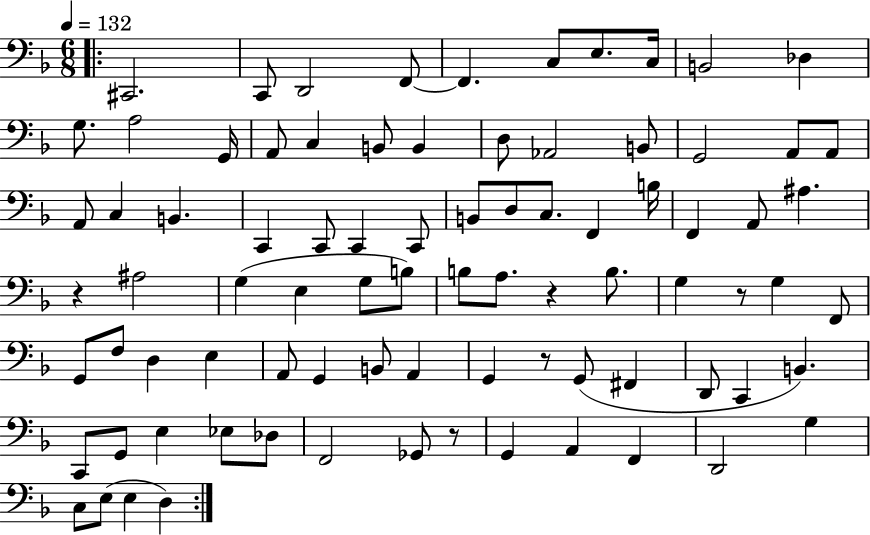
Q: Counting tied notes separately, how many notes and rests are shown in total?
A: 84